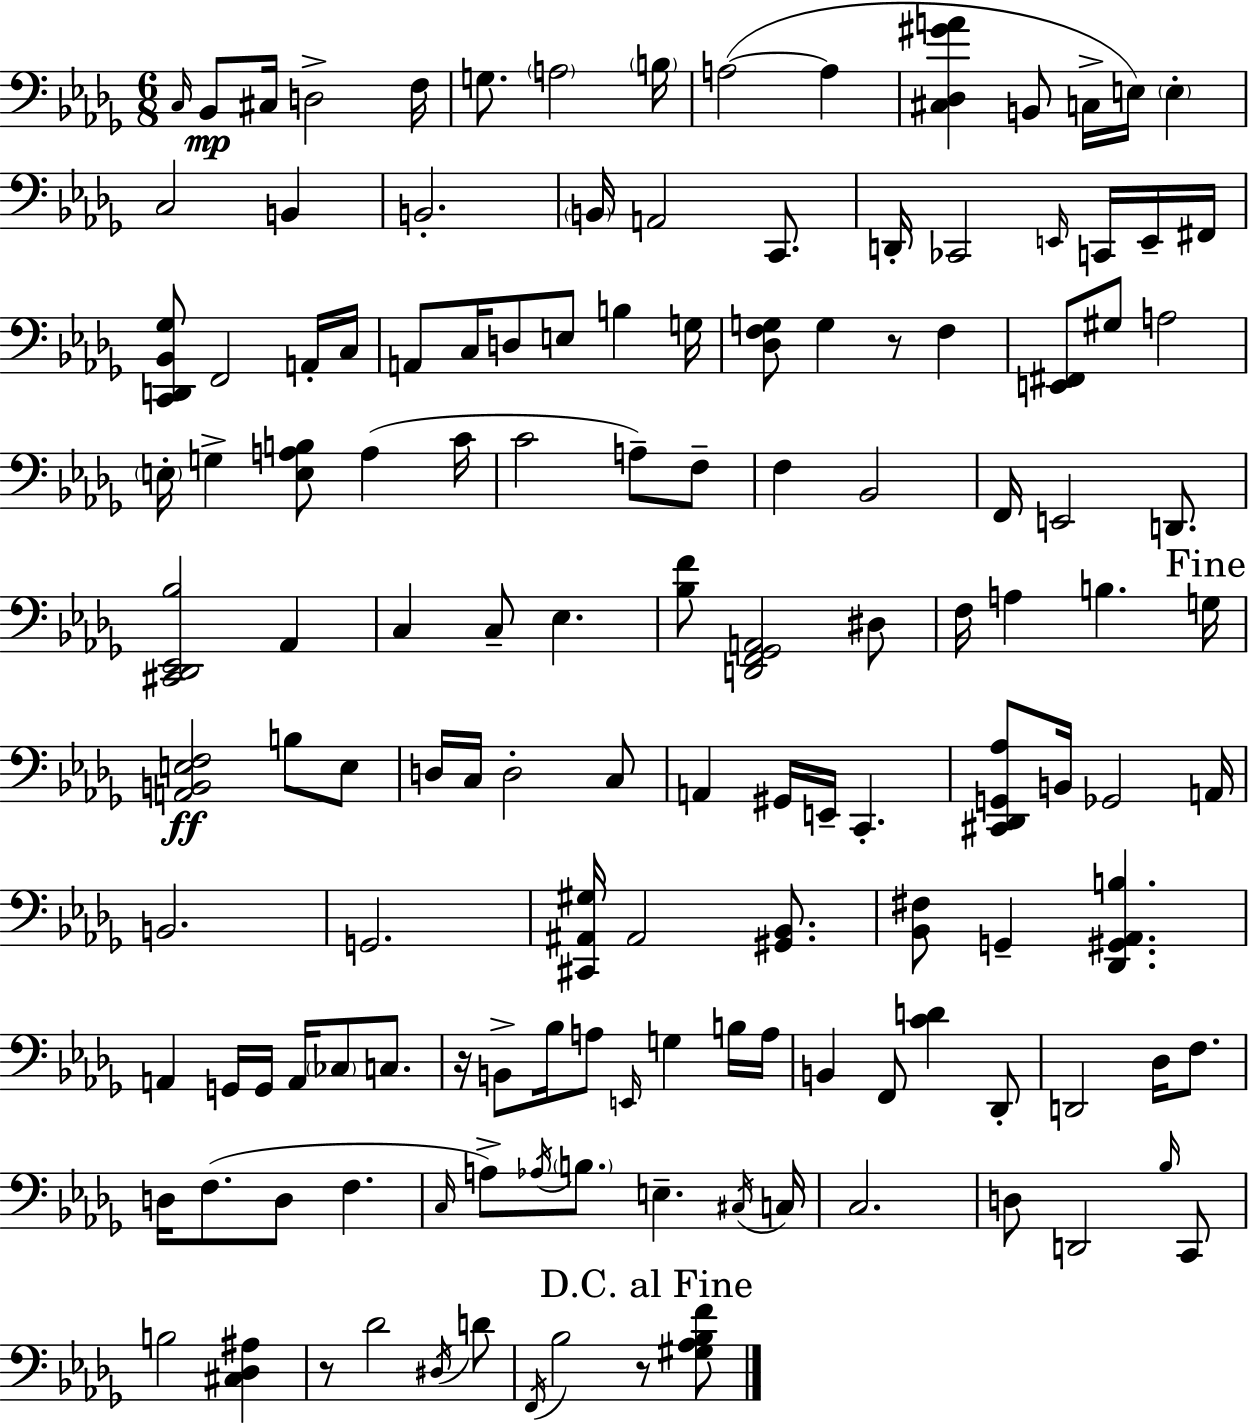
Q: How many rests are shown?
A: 4